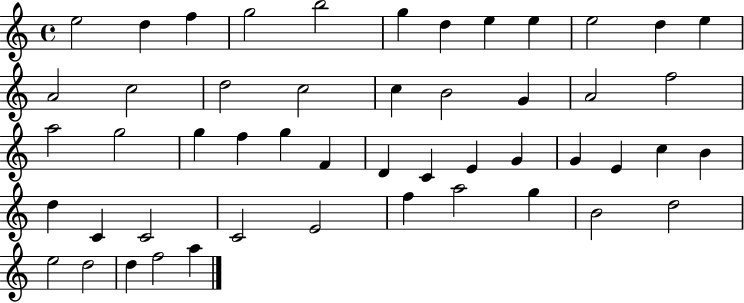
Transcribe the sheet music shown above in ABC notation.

X:1
T:
M:C
L:1/8
K:C
e4 d2 f2 | g4 b4 | g2 d2 e2 e2 | e4 d2 e2 |
A4 c4 | d4 c4 | c2 B4 G2 | A4 f4 |
a4 g4 | g2 f2 g2 F2 | D2 C2 E2 G2 | G2 E2 c2 B2 |
d2 C2 C4 | C4 E4 | f2 a4 g2 | B4 d4 |
e4 d4 | d2 f4 a2 |]